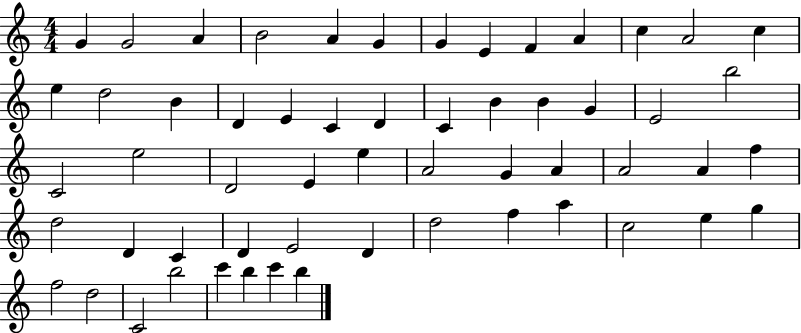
G4/q G4/h A4/q B4/h A4/q G4/q G4/q E4/q F4/q A4/q C5/q A4/h C5/q E5/q D5/h B4/q D4/q E4/q C4/q D4/q C4/q B4/q B4/q G4/q E4/h B5/h C4/h E5/h D4/h E4/q E5/q A4/h G4/q A4/q A4/h A4/q F5/q D5/h D4/q C4/q D4/q E4/h D4/q D5/h F5/q A5/q C5/h E5/q G5/q F5/h D5/h C4/h B5/h C6/q B5/q C6/q B5/q